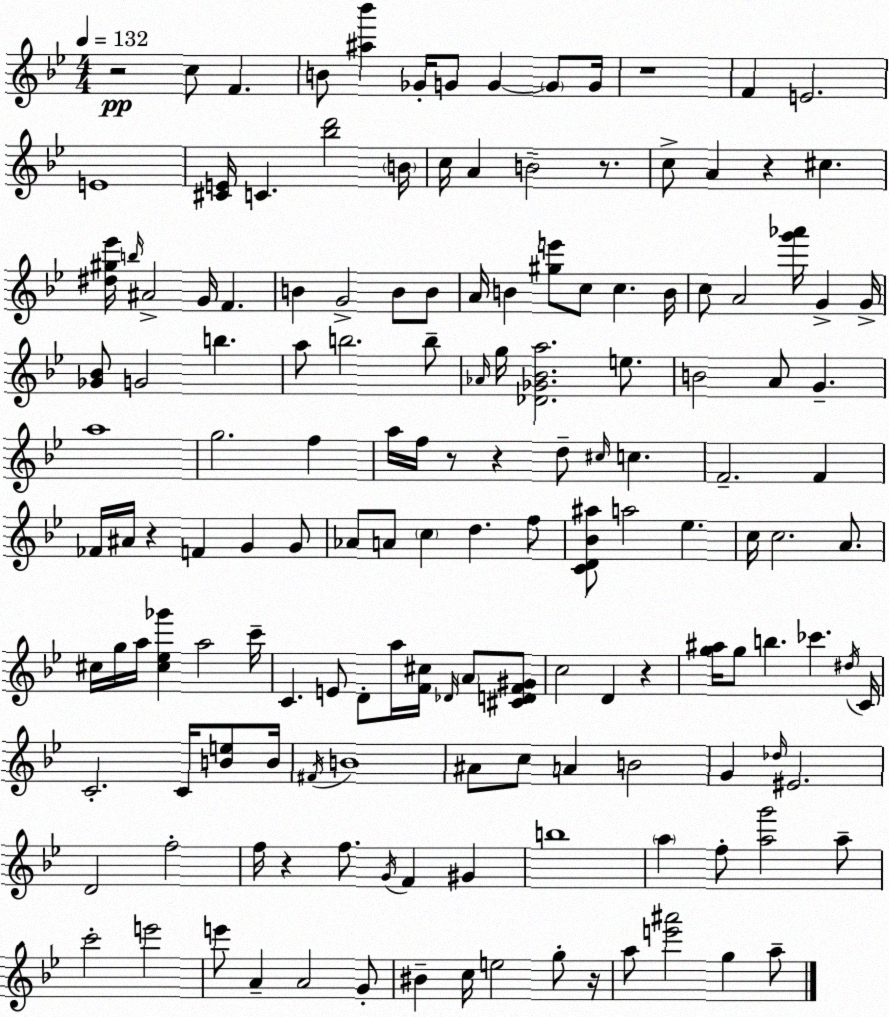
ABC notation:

X:1
T:
M:4/4
L:1/8
Q:1/4=132
K:Gm
!pp!z4 c F3 | =B [^a_b']2 ._G/2 =G =G2- =G =G/2 | z8 | F2 =E6 |
=E8 | [^C=E]/2 =C3 [bd']4 =B/2 | c/2 A2 !tenuto!=B4 z3/2 | !accent!c A2 z2 ^c3 |
[^d^ge']/2 {=b/2} !accent!^A4 =G/2 F3 | =B2 !accent!G4 =B =B | A/2 =B2 [^g=e'] c c3 =B/2 | c A4 [g'_a']/2 !accent!G2 !accent!G/2 |
[_GB] =G4 =b3 | a =b6 !tenuto!=b | {_A/2} g/2 [_D_GB=a]6 =e3/2 | =B4 A !tenuto!G3 |
a8 | g6 f2 | a/2 f/2 z z2 !tenuto!d {^c/2} =c3 | !tenuto!F6 F2 |
_F/2 ^A/2 z2 =F2 G2 G | _A =A c2 d3 f | [CDB^a] =a4 e3 | c/2 c6 A3/2 |
^c/2 g/2 a/2 [^ce_g']2 a4 !tenuto!=c'/2 | C3 =E .D a/2 [F^c]/2 {_D/2} A [^C=DF^G] | c4 D2 z2 | [g^a]/2 g =b3 _c'3 {/^d/2} =C/2 |
.C6 C/2 [=B=e] =B/2 | {/^F/2} =B8 | ^A c =A2 =B4 | G2 {_d/2} ^E6 |
D4 .f4 | f/2 z2 f3/2 {/G/2} F2 ^G2 | =b8 | a2 .f [ag']4 !tenuto!a |
.c'4 =e'4 | =e' !tenuto!A2 A4 .G | !tenuto!^B2 c/2 =e4 .g z/2 | a [=e'^a']4 g2 !tenuto!=a |]